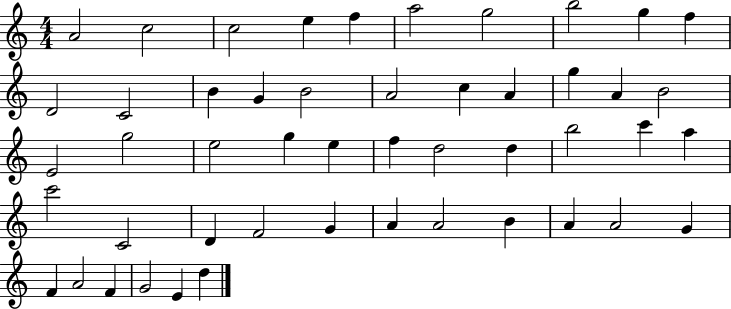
{
  \clef treble
  \numericTimeSignature
  \time 4/4
  \key c \major
  a'2 c''2 | c''2 e''4 f''4 | a''2 g''2 | b''2 g''4 f''4 | \break d'2 c'2 | b'4 g'4 b'2 | a'2 c''4 a'4 | g''4 a'4 b'2 | \break e'2 g''2 | e''2 g''4 e''4 | f''4 d''2 d''4 | b''2 c'''4 a''4 | \break c'''2 c'2 | d'4 f'2 g'4 | a'4 a'2 b'4 | a'4 a'2 g'4 | \break f'4 a'2 f'4 | g'2 e'4 d''4 | \bar "|."
}